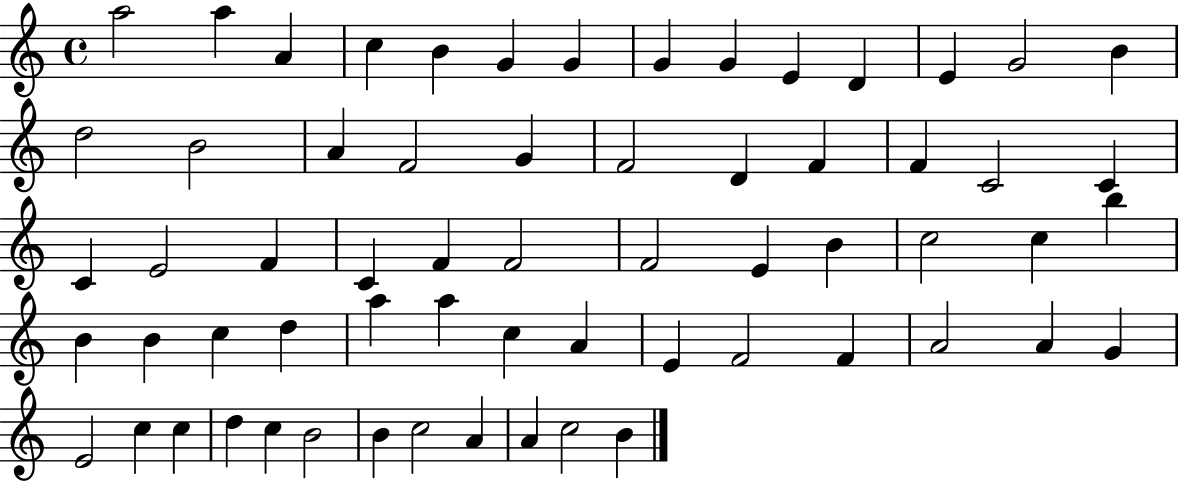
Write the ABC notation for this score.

X:1
T:
M:C
L:1/8
K:C
a4 a2 A2 | c2 B2 G2 G2 | G2 G2 E2 D2 | E2 G4 B2 |
d4 B4 | A2 F4 G2 | F4 D2 F2 | F2 C4 C2 |
C2 E4 F2 | C2 F2 F4 | F4 E2 B2 | c4 c2 b2 |
B2 B2 c2 d2 | a2 a2 c2 A2 | E2 F4 F2 | A4 A2 G2 |
E4 c2 c2 | d2 c2 B4 | B2 c4 A2 | A2 c4 B2 |]